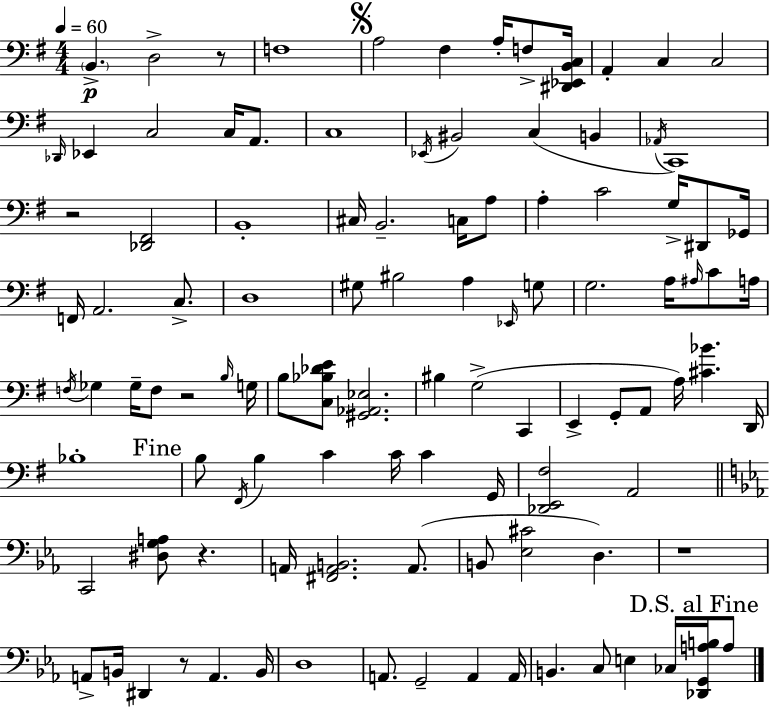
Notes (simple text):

B2/q. D3/h R/e F3/w A3/h F#3/q A3/s F3/e [D#2,Eb2,B2,C3]/s A2/q C3/q C3/h {Db2/s} Eb2/q C3/h C3/s A2/e. C3/w {Eb2/s} B#2/h C3/q B2/q {Ab2/s} C2/w R/h [Db2,F#2]/h B2/w C#3/s B2/h. C3/s A3/e A3/q C4/h G3/s D#2/e Gb2/s F2/s A2/h. C3/e. D3/w G#3/e B#3/h A3/q {Eb2/s} G3/e G3/h. A3/s {A#3/s} C4/e A3/s {F3/s} Gb3/q Gb3/s F3/e R/h {B3/s} G3/s B3/e [C3,Bb3,Db4,E4]/e [G#2,Ab2,Eb3]/h. B#3/q G3/h C2/q E2/q G2/e A2/e A3/s [C#4,Bb4]/q. D2/s Bb3/w B3/e {F#2/s} B3/q C4/q C4/s C4/q G2/s [Db2,E2,F#3]/h A2/h C2/h [D#3,G3,A3]/e R/q. A2/s [F#2,A2,B2]/h. A2/e. B2/e [Eb3,C#4]/h D3/q. R/w A2/e B2/s D#2/q R/e A2/q. B2/s D3/w A2/e. G2/h A2/q A2/s B2/q. C3/e E3/q Cb3/s [Db2,G2,A3,B3]/s A3/e